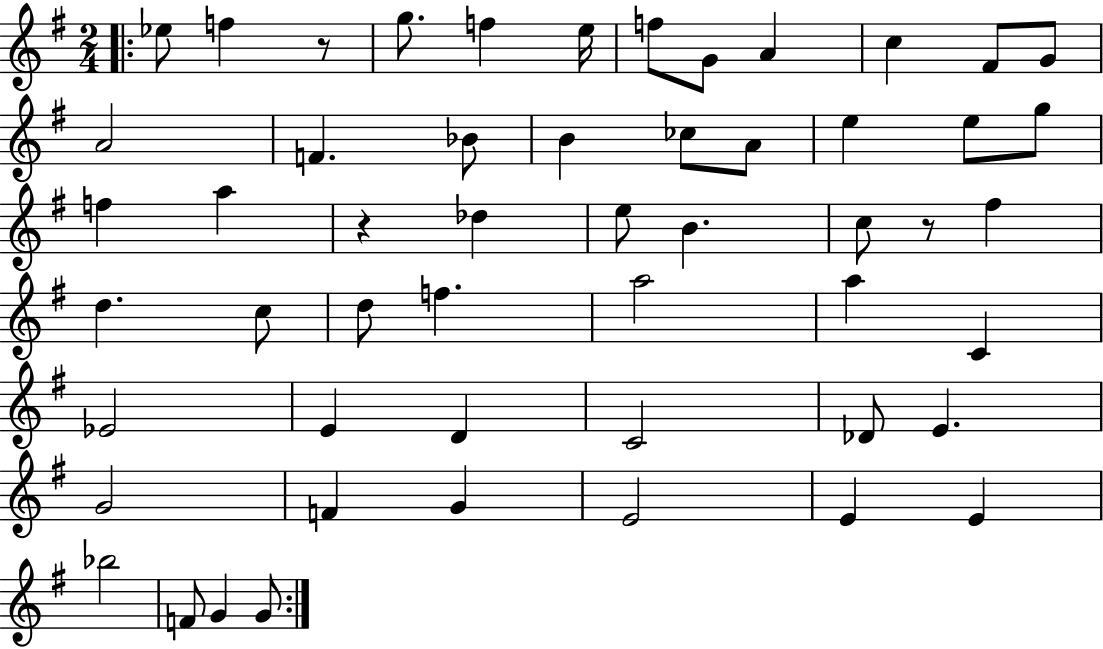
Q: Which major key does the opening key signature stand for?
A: G major